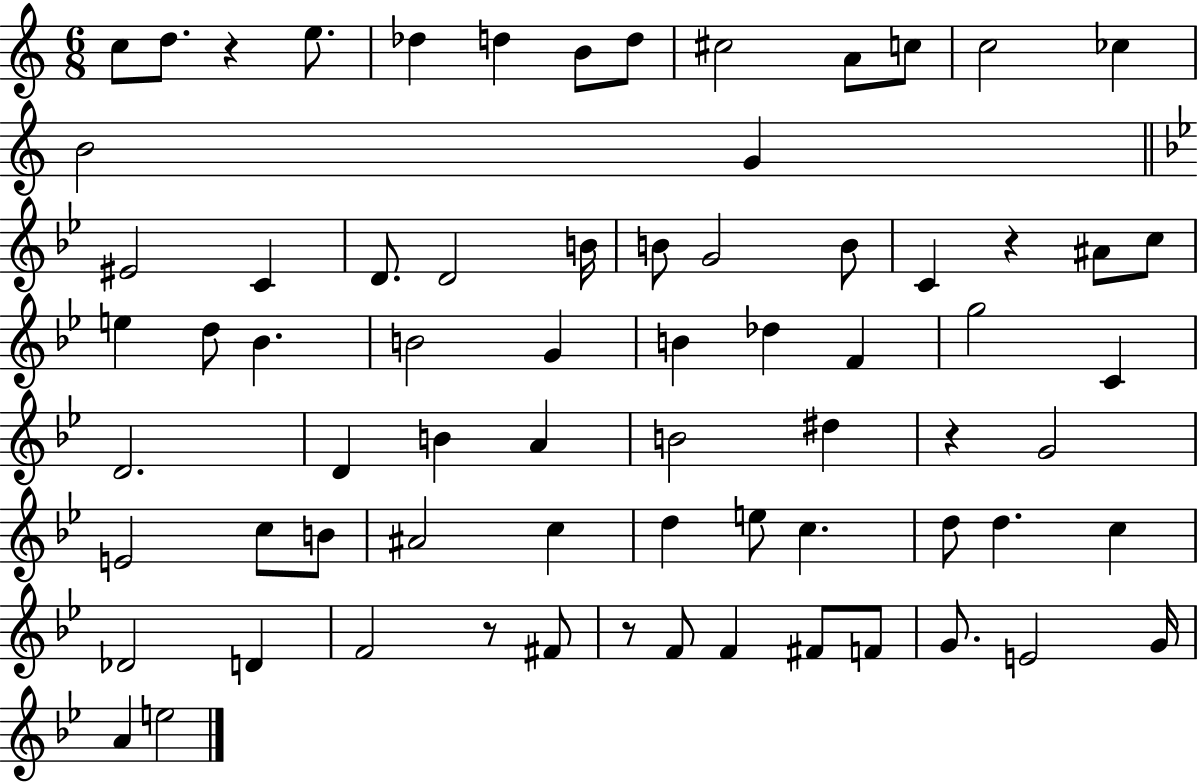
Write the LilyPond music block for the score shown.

{
  \clef treble
  \numericTimeSignature
  \time 6/8
  \key c \major
  c''8 d''8. r4 e''8. | des''4 d''4 b'8 d''8 | cis''2 a'8 c''8 | c''2 ces''4 | \break b'2 g'4 | \bar "||" \break \key bes \major eis'2 c'4 | d'8. d'2 b'16 | b'8 g'2 b'8 | c'4 r4 ais'8 c''8 | \break e''4 d''8 bes'4. | b'2 g'4 | b'4 des''4 f'4 | g''2 c'4 | \break d'2. | d'4 b'4 a'4 | b'2 dis''4 | r4 g'2 | \break e'2 c''8 b'8 | ais'2 c''4 | d''4 e''8 c''4. | d''8 d''4. c''4 | \break des'2 d'4 | f'2 r8 fis'8 | r8 f'8 f'4 fis'8 f'8 | g'8. e'2 g'16 | \break a'4 e''2 | \bar "|."
}